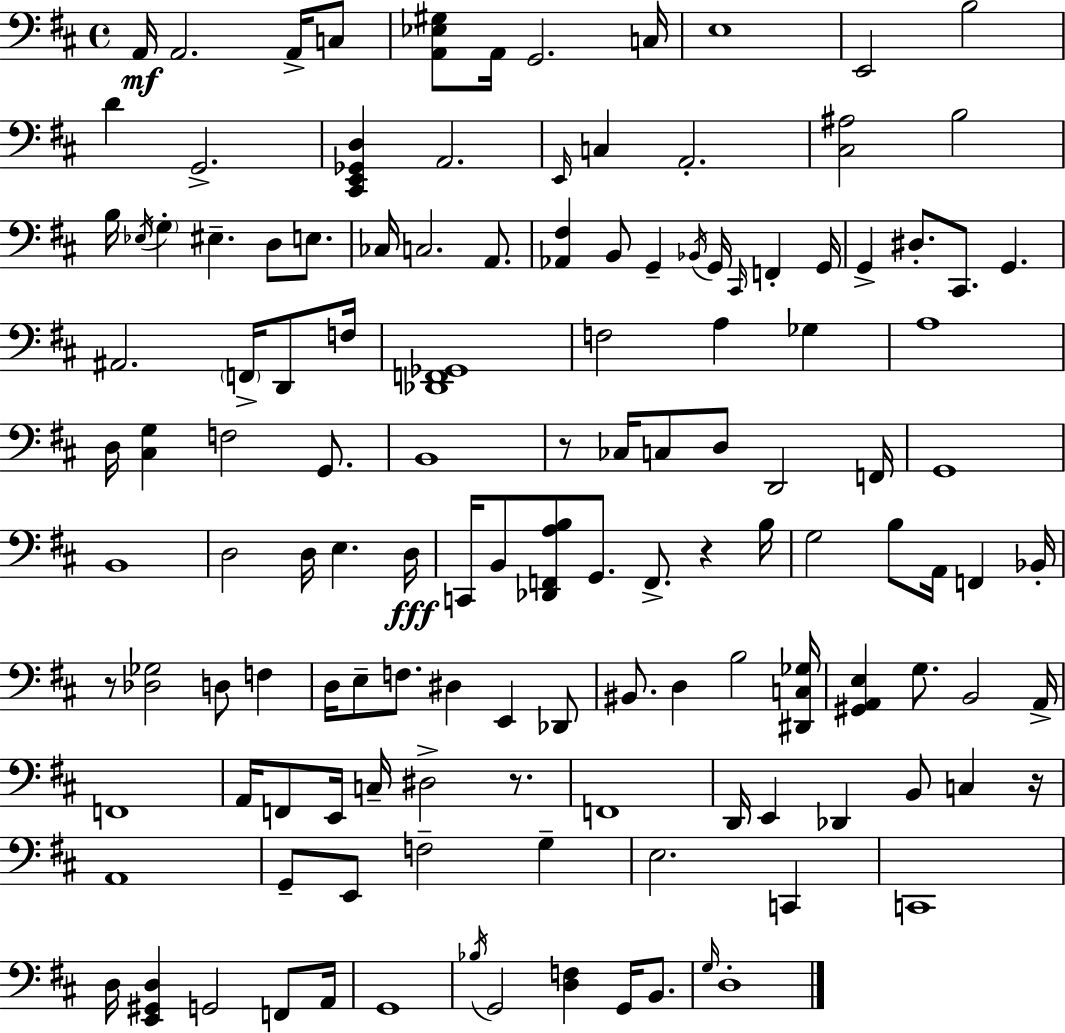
A2/s A2/h. A2/s C3/e [A2,Eb3,G#3]/e A2/s G2/h. C3/s E3/w E2/h B3/h D4/q G2/h. [C#2,E2,Gb2,D3]/q A2/h. {E2/s} C3/q A2/h. [C#3,A#3]/h B3/h B3/s {Eb3/s} G3/q E#3/q. D3/e E3/e. Cb3/s C3/h. A2/e. [Ab2,F#3]/q B2/e G2/q {Bb2/s} G2/s {C#2/s} F2/q G2/s G2/q D#3/e. C#2/e. G2/q. A#2/h. F2/s D2/e F3/s [Db2,F2,Gb2]/w F3/h A3/q Gb3/q A3/w D3/s [C#3,G3]/q F3/h G2/e. B2/w R/e Cb3/s C3/e D3/e D2/h F2/s G2/w B2/w D3/h D3/s E3/q. D3/s C2/s B2/e [Db2,F2,A3,B3]/e G2/e. F2/e. R/q B3/s G3/h B3/e A2/s F2/q Bb2/s R/e [Db3,Gb3]/h D3/e F3/q D3/s E3/e F3/e. D#3/q E2/q Db2/e B#2/e. D3/q B3/h [D#2,C3,Gb3]/s [G#2,A2,E3]/q G3/e. B2/h A2/s F2/w A2/s F2/e E2/s C3/s D#3/h R/e. F2/w D2/s E2/q Db2/q B2/e C3/q R/s A2/w G2/e E2/e F3/h G3/q E3/h. C2/q C2/w D3/s [E2,G#2,D3]/q G2/h F2/e A2/s G2/w {Bb3/s} G2/h [D3,F3]/q G2/s B2/e. {G3/s} D3/w